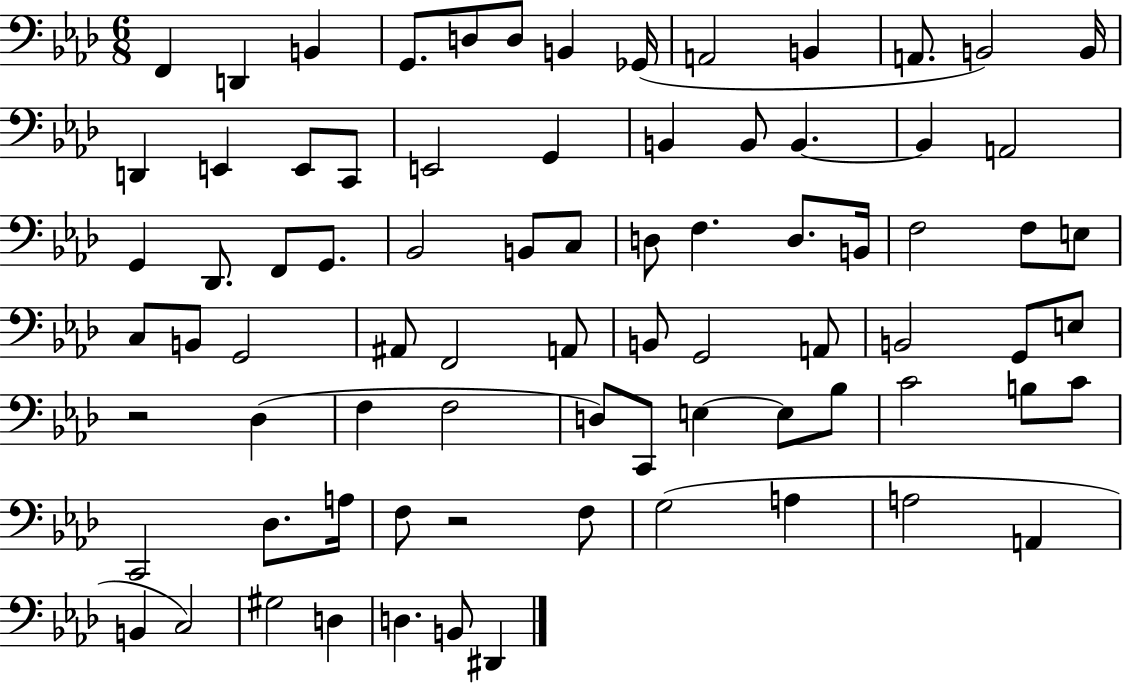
F2/q D2/q B2/q G2/e. D3/e D3/e B2/q Gb2/s A2/h B2/q A2/e. B2/h B2/s D2/q E2/q E2/e C2/e E2/h G2/q B2/q B2/e B2/q. B2/q A2/h G2/q Db2/e. F2/e G2/e. Bb2/h B2/e C3/e D3/e F3/q. D3/e. B2/s F3/h F3/e E3/e C3/e B2/e G2/h A#2/e F2/h A2/e B2/e G2/h A2/e B2/h G2/e E3/e R/h Db3/q F3/q F3/h D3/e C2/e E3/q E3/e Bb3/e C4/h B3/e C4/e C2/h Db3/e. A3/s F3/e R/h F3/e G3/h A3/q A3/h A2/q B2/q C3/h G#3/h D3/q D3/q. B2/e D#2/q